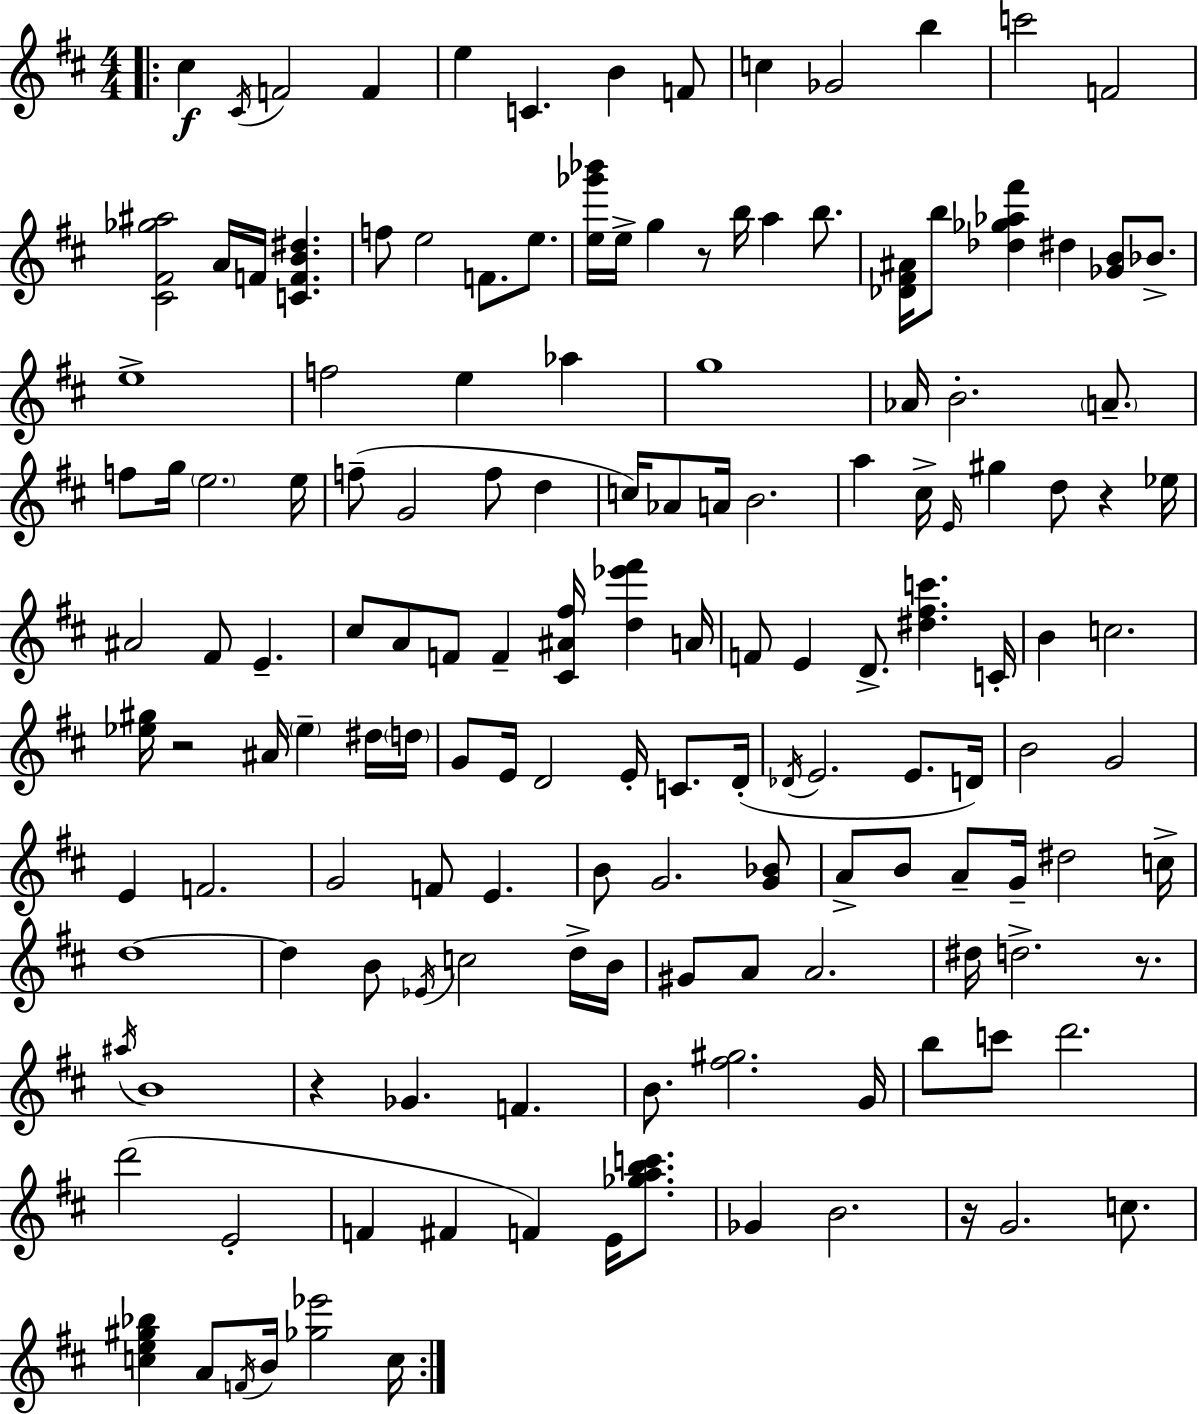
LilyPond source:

{
  \clef treble
  \numericTimeSignature
  \time 4/4
  \key d \major
  \repeat volta 2 { \bar ".|:" cis''4\f \acciaccatura { cis'16 } f'2 f'4 | e''4 c'4. b'4 f'8 | c''4 ges'2 b''4 | c'''2 f'2 | \break <cis' fis' ges'' ais''>2 a'16 f'16 <c' f' b' dis''>4. | f''8 e''2 f'8. e''8. | <e'' ges''' bes'''>16 e''16-> g''4 r8 b''16 a''4 b''8. | <des' fis' ais'>16 b''8 <des'' ges'' aes'' fis'''>4 dis''4 <ges' b'>8 bes'8.-> | \break e''1-> | f''2 e''4 aes''4 | g''1 | aes'16 b'2.-. \parenthesize a'8.-- | \break f''8 g''16 \parenthesize e''2. e''16 | f''8--( g'2 f''8 d''4 | c''16) aes'8 a'16 b'2. | a''4 cis''16-> \grace { e'16 } gis''4 d''8 r4 ees''16 | \break ais'2 fis'8 e'4.-- | cis''8 a'8 f'8 f'4-- <cis' ais' fis''>16 <d'' ees''' fis'''>4 a'16 | f'8 e'4 d'8.-> <dis'' fis'' c'''>4. c'16-. | b'4 c''2. | \break <ees'' gis''>16 r2 ais'16 \parenthesize ees''4-- dis''16 \parenthesize d''16 | g'8 e'16 d'2 e'16-. c'8. d'16-.( | \acciaccatura { des'16 } e'2. e'8. d'16) | b'2 g'2 | \break e'4 f'2. | g'2 f'8 e'4. | b'8 g'2. <g' bes'>8 | a'8-> b'8 a'8-- g'16-- dis''2 c''16-> | \break d''1~ | d''4 b'8 \acciaccatura { ees'16 } c''2 d''16-> b'16 | gis'8 a'8 a'2. | dis''16 d''2.-> r8. | \break \acciaccatura { ais''16 } b'1 | r4 ges'4. f'4. | b'8. <fis'' gis''>2. g'16 | b''8 c'''8 d'''2. | \break d'''2( e'2-. | f'4 fis'4 f'4) e'16 <ges'' a'' b'' c'''>8. | ges'4 b'2. | r16 g'2. c''8. | \break <c'' e'' gis'' bes''>4 a'8 \acciaccatura { f'16 } b'16 <ges'' ees'''>2 c''16 | }
}